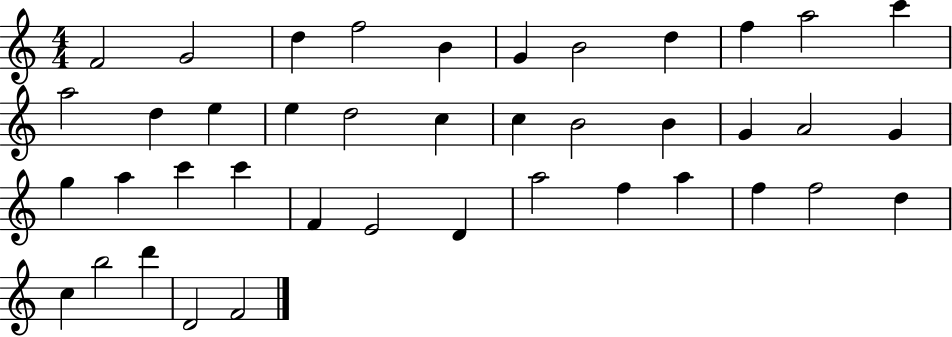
{
  \clef treble
  \numericTimeSignature
  \time 4/4
  \key c \major
  f'2 g'2 | d''4 f''2 b'4 | g'4 b'2 d''4 | f''4 a''2 c'''4 | \break a''2 d''4 e''4 | e''4 d''2 c''4 | c''4 b'2 b'4 | g'4 a'2 g'4 | \break g''4 a''4 c'''4 c'''4 | f'4 e'2 d'4 | a''2 f''4 a''4 | f''4 f''2 d''4 | \break c''4 b''2 d'''4 | d'2 f'2 | \bar "|."
}